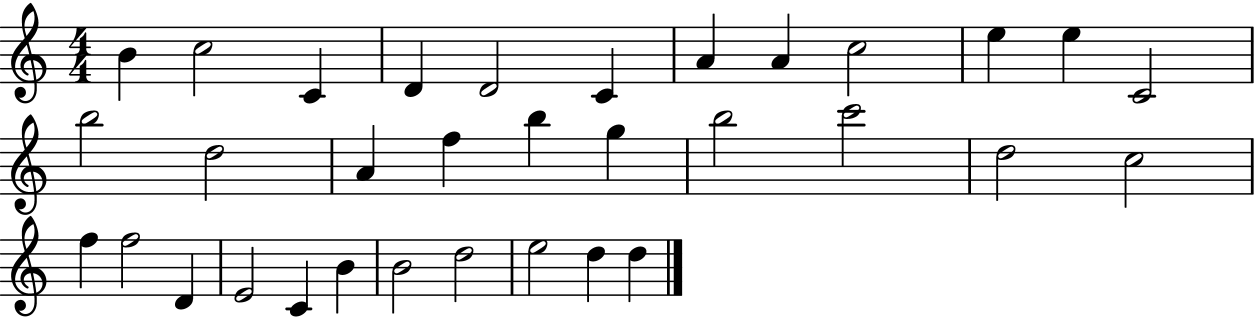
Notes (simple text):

B4/q C5/h C4/q D4/q D4/h C4/q A4/q A4/q C5/h E5/q E5/q C4/h B5/h D5/h A4/q F5/q B5/q G5/q B5/h C6/h D5/h C5/h F5/q F5/h D4/q E4/h C4/q B4/q B4/h D5/h E5/h D5/q D5/q